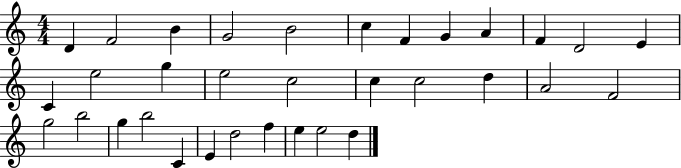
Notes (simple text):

D4/q F4/h B4/q G4/h B4/h C5/q F4/q G4/q A4/q F4/q D4/h E4/q C4/q E5/h G5/q E5/h C5/h C5/q C5/h D5/q A4/h F4/h G5/h B5/h G5/q B5/h C4/q E4/q D5/h F5/q E5/q E5/h D5/q